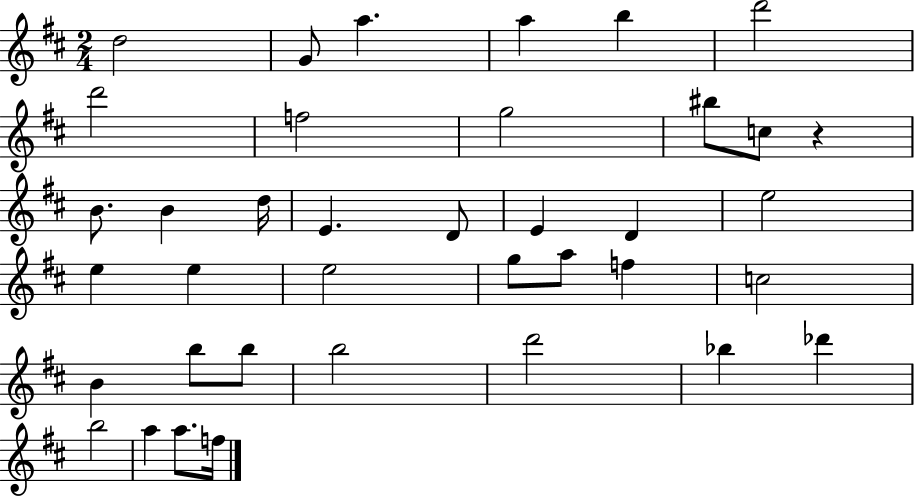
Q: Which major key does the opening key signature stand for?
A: D major